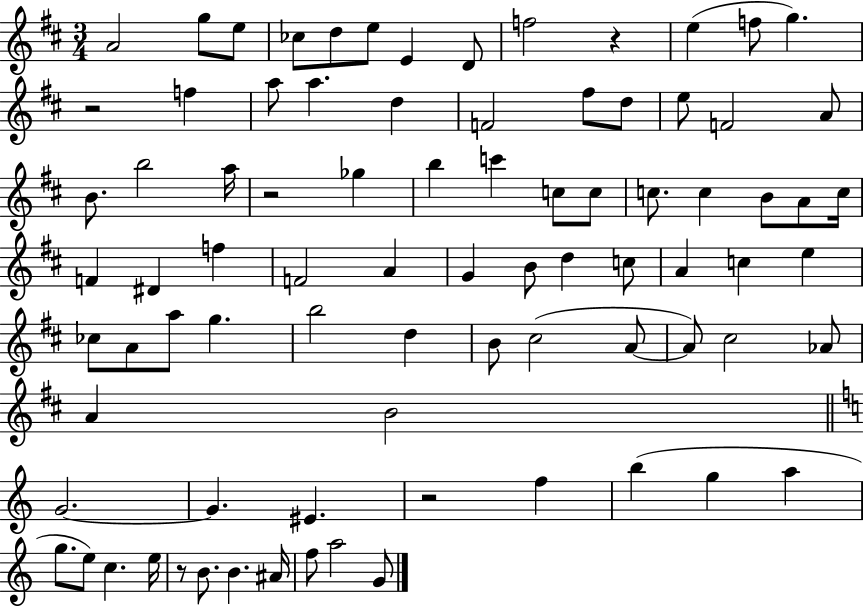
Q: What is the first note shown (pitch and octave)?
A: A4